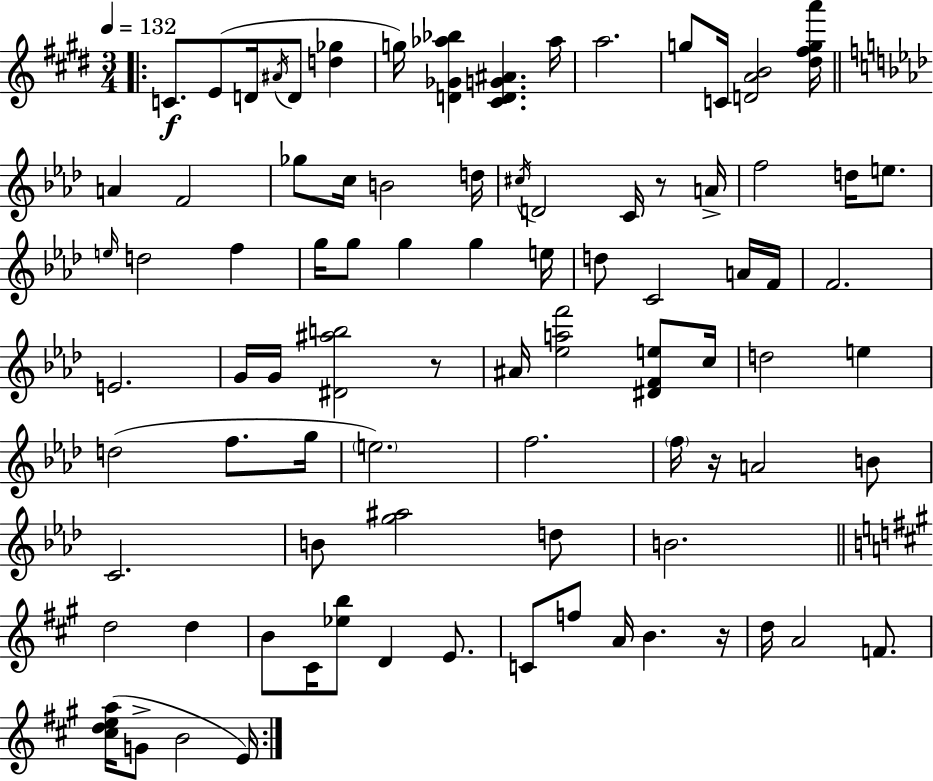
{
  \clef treble
  \numericTimeSignature
  \time 3/4
  \key e \major
  \tempo 4 = 132
  \repeat volta 2 { \bar ".|:" c'8.\f e'8( d'16 \acciaccatura { ais'16 } d'8 <d'' ges''>4 | g''16) <d' ges' aes'' bes''>4 <cis' d' g' ais'>4. aes''16 | a''2. | g''8 c'16 <d' a' b'>2 <dis'' fis'' g'' a'''>16 | \break \bar "||" \break \key aes \major a'4 f'2 | ges''8 c''16 b'2 d''16 | \acciaccatura { cis''16 } d'2 c'16 r8 a'16-> | f''2 d''16 e''8. | \break \grace { e''16 } d''2 f''4 | g''16 g''8 g''4 g''4 e''16 | d''8 c'2 a'16 f'16 | f'2. | \break e'2. | g'16 g'16 <dis' ais'' b''>2 r8 | ais'16 <ees'' a'' f'''>2 <dis' f' e''>8 c''16 | d''2 e''4 | \break d''2( f''8. g''16 | \parenthesize e''2.) | f''2. | \parenthesize f''16 r16 a'2 b'8 | \break c'2. | b'8 <g'' ais''>2 d''8 | b'2. | \bar "||" \break \key a \major d''2 d''4 | b'8 cis'16 <ees'' b''>8 d'4 e'8. | c'8 f''8 a'16 b'4. r16 | d''16 a'2 f'8. | \break <cis'' d'' e'' a''>16( g'8-> b'2 e'16) | }
}